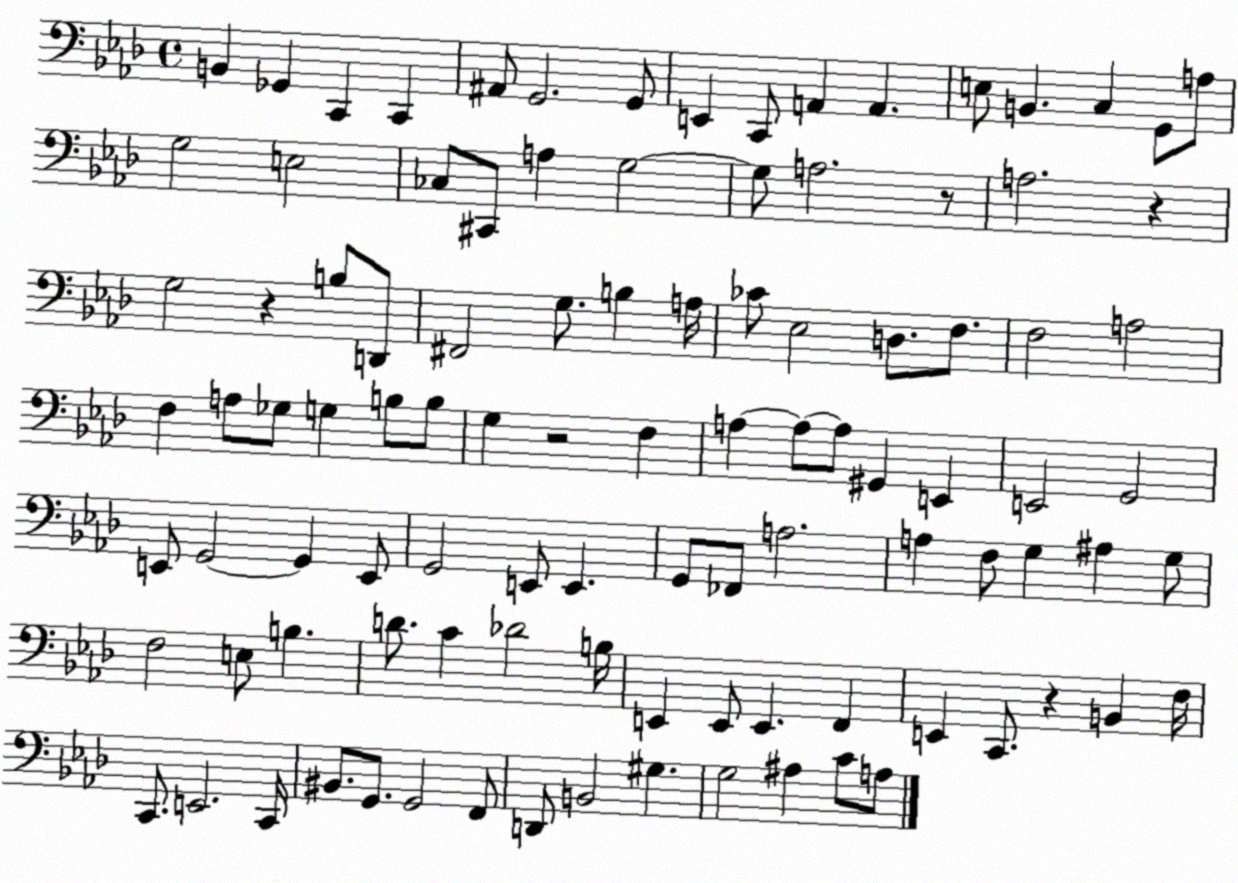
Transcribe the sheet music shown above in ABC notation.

X:1
T:
M:C
L:1/8
K:Ab clef=bass
=B,,2 _G,,2 C,,2 C,,2 | ^A,, G,,6 G,, | =E,,2 C,, =A,,2 =A,,3 | =E, =B,,3 C,2 G,, =A, |
G,4 =E,4 | _C, ^C,, =A,2 G,4- | G, =A,6 z | =A,6 z2 |
G,4 z2 =B, =D,, | ^F,,4 G,3/2 =B,2 =A,/2 | _C E,4 =D,3/2 F,3/2 | F,4 =A,4 |
F,2 =A, _G, =G,2 =B, =B, | G,2 z4 F,2 | =A,2- =A,- =A, ^G,,2 =E,,2 | =E,,4 G,,4 |
=E,, G,,4- G,,2 =E,, | G,,4 =E,, =E,,3 | G,, _F,, =A,6 | =A,2 F, G,2 ^A,2 G, |
F,4 =E, =B,3 | =D3/2 C2 _D4 =B,/2 | =E,,2 =E,, =E,,3 F,,2 | =E,,2 C,,3/2 z2 =B,,2 F,/2 |
C,,3/2 =E,,6 C,,/2 | ^B,,3/2 G,,3/2 G,,4 F,, | =D,, =B,,4 ^G,3 | G,4 ^A,2 C =A, |]